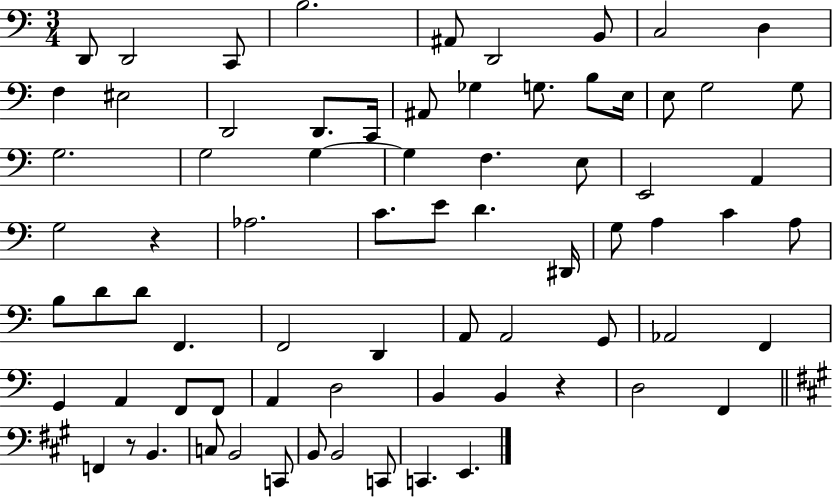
D2/e D2/h C2/e B3/h. A#2/e D2/h B2/e C3/h D3/q F3/q E#3/h D2/h D2/e. C2/s A#2/e Gb3/q G3/e. B3/e E3/s E3/e G3/h G3/e G3/h. G3/h G3/q G3/q F3/q. E3/e E2/h A2/q G3/h R/q Ab3/h. C4/e. E4/e D4/q. D#2/s G3/e A3/q C4/q A3/e B3/e D4/e D4/e F2/q. F2/h D2/q A2/e A2/h G2/e Ab2/h F2/q G2/q A2/q F2/e F2/e A2/q D3/h B2/q B2/q R/q D3/h F2/q F2/q R/e B2/q. C3/e B2/h C2/e B2/e B2/h C2/e C2/q. E2/q.